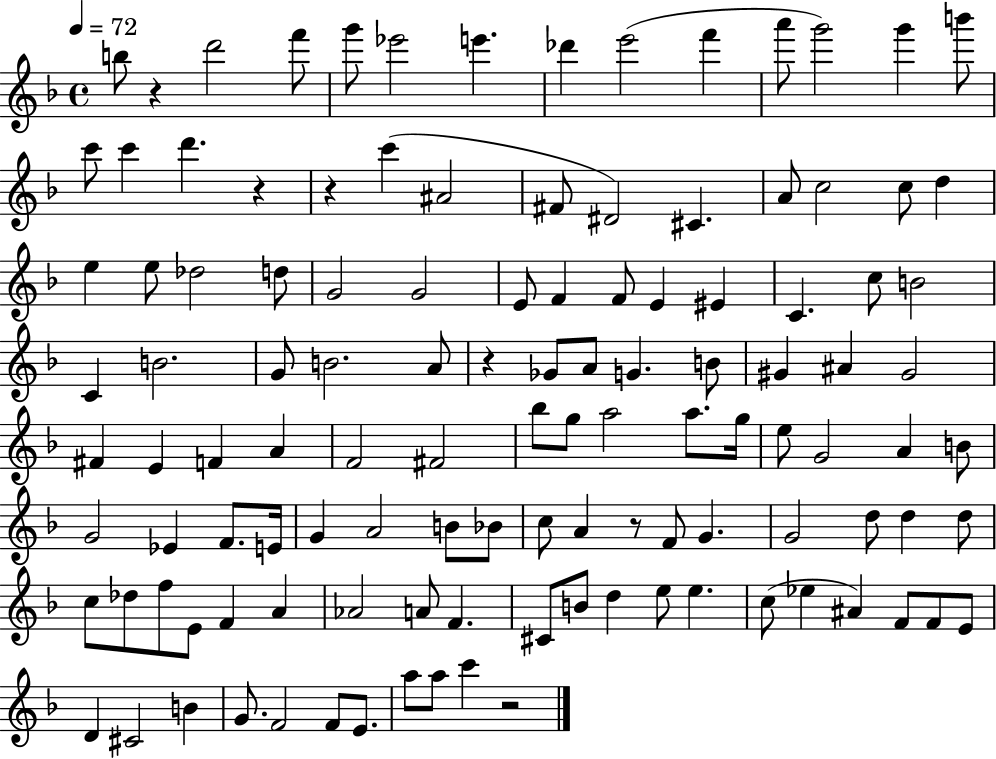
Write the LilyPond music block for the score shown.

{
  \clef treble
  \time 4/4
  \defaultTimeSignature
  \key f \major
  \tempo 4 = 72
  b''8 r4 d'''2 f'''8 | g'''8 ees'''2 e'''4. | des'''4 e'''2( f'''4 | a'''8 g'''2) g'''4 b'''8 | \break c'''8 c'''4 d'''4. r4 | r4 c'''4( ais'2 | fis'8 dis'2) cis'4. | a'8 c''2 c''8 d''4 | \break e''4 e''8 des''2 d''8 | g'2 g'2 | e'8 f'4 f'8 e'4 eis'4 | c'4. c''8 b'2 | \break c'4 b'2. | g'8 b'2. a'8 | r4 ges'8 a'8 g'4. b'8 | gis'4 ais'4 gis'2 | \break fis'4 e'4 f'4 a'4 | f'2 fis'2 | bes''8 g''8 a''2 a''8. g''16 | e''8 g'2 a'4 b'8 | \break g'2 ees'4 f'8. e'16 | g'4 a'2 b'8 bes'8 | c''8 a'4 r8 f'8 g'4. | g'2 d''8 d''4 d''8 | \break c''8 des''8 f''8 e'8 f'4 a'4 | aes'2 a'8 f'4. | cis'8 b'8 d''4 e''8 e''4. | c''8( ees''4 ais'4) f'8 f'8 e'8 | \break d'4 cis'2 b'4 | g'8. f'2 f'8 e'8. | a''8 a''8 c'''4 r2 | \bar "|."
}